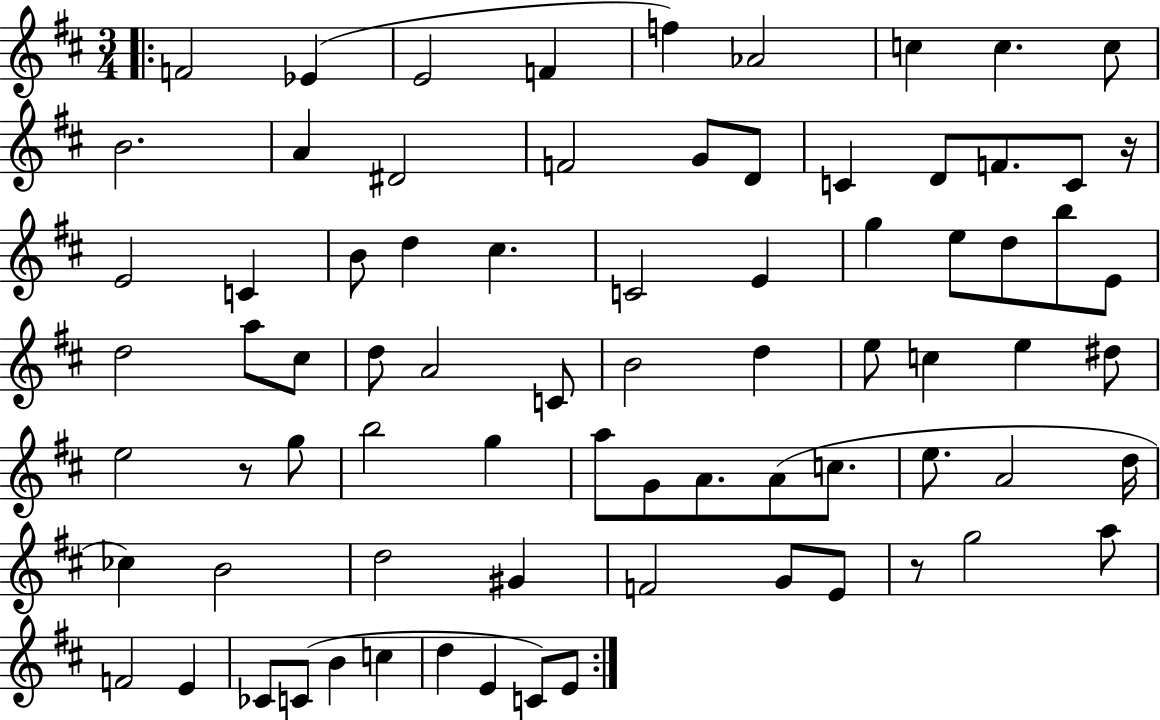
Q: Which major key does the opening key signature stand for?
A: D major